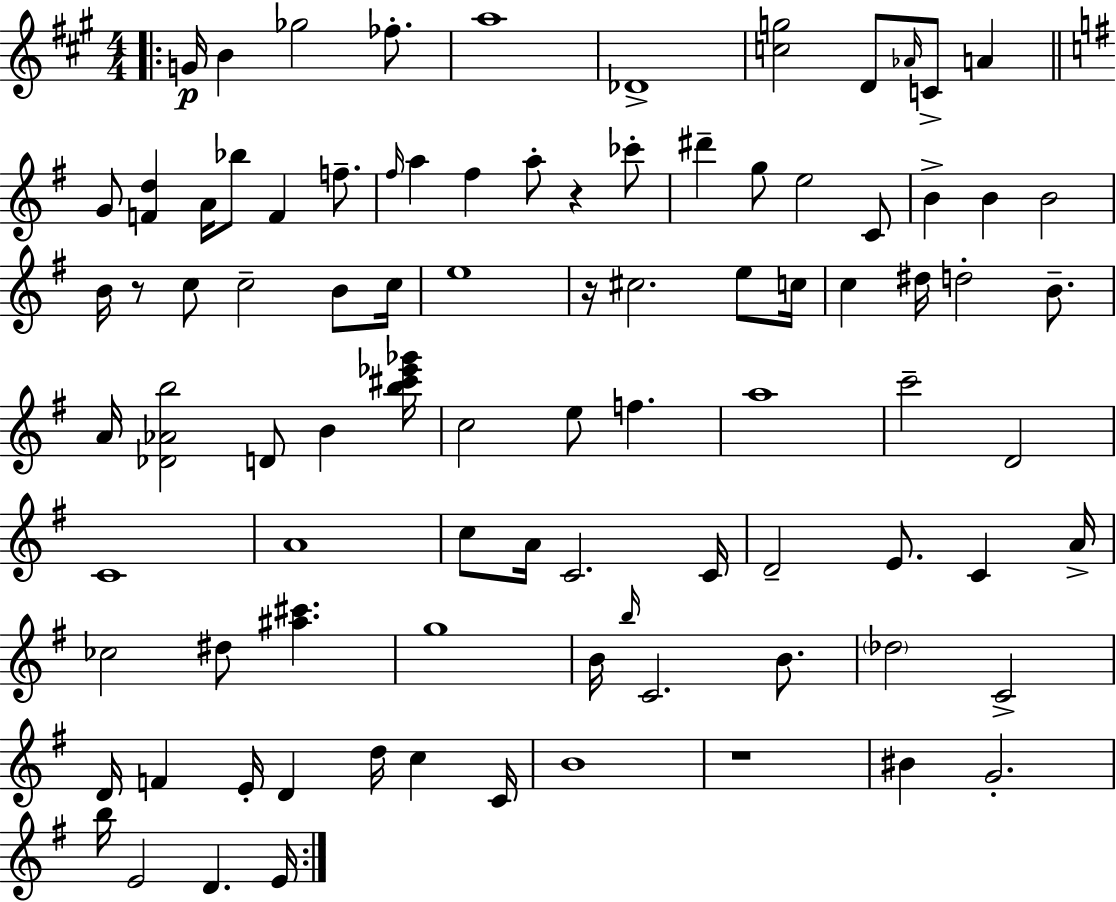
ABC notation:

X:1
T:
M:4/4
L:1/8
K:A
|: !p!=G/2 B2 _g4 ._f3/2 | a8 | !accent!_D8 | [=c=g]4 D {_A/2} !accent!=C =A2 ||
K:Em
G [=Fd]2 A/2 _b =F2 !tenuto!=f3/2 | {f/2} a2 f2 .a z2 ._c' | !tenuto!^d'2 g e4 C | !accent!B2 B2 B4 |
B/2 z c !tenuto!c4 B c/2 | e8 | z/2 ^c6 e =c/2 | c2 ^d/2 .=d4 !tenuto!B3/2 |
A/2 [_D_Ab]4 =D B2 [b^c'_e'_g']/2 | c4 e =f3 | a8 | !tenuto!c'4 D4 |
C8 | A8 | c A/2 C6 C/2 | !tenuto!D4 E3/2 C2 !accent!A/2 |
_c4 ^d [^a^c']3 | g8 | B/2 {b/2} C6 B3/2 | _d4 !accent!C4 |
D/2 =F2 .E/2 D2 d/2 c2 C/2 | B8 | z8 | ^B2 .G6 |
b/2 E4 D3 E/2 :|